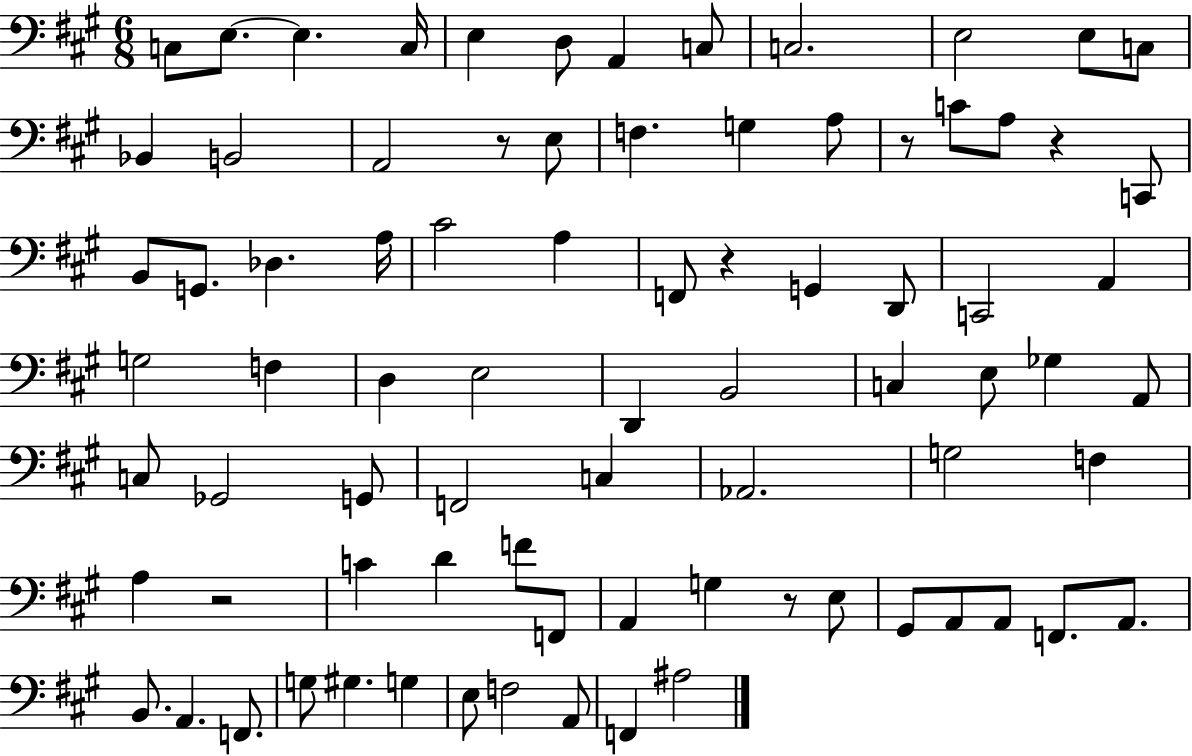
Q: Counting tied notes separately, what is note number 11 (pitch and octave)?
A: E3